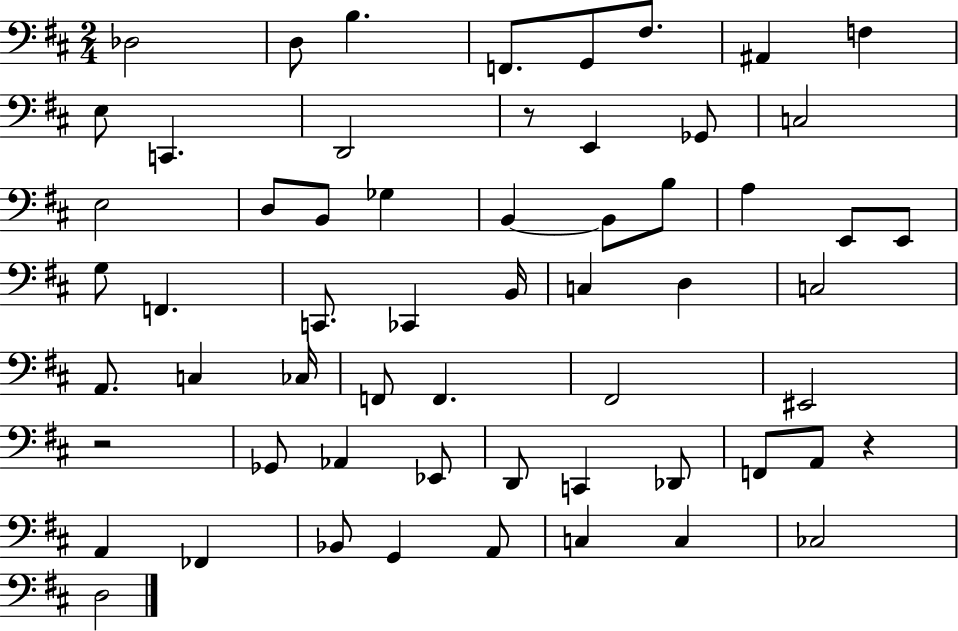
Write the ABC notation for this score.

X:1
T:
M:2/4
L:1/8
K:D clef=bass
_D,4 | D, B,3 | =F,,3/2 G,, ^F,3/2 | ^A,,2 =F,2 |
E, =C,,3 | D,,4 | z E,,2 _G,, | =C,4 |
E,4 | D, B,, _G,2 | B,,2- B,, B, | A,2 E,, E,, |
G, =F,,3 | =C,,3/2 _C,,2 B,,/2 | =C,2 D,2 | =C,4 |
A,,3/2 =C,2 _C,/2 | =F,, =F,,3 | F,,4 | ^E,,4 |
z4 | _G,, _A,,2 _E,, | D,, =C,,2 _D,, | =F,, A,, z2 |
A,,2 _F,,2 | _B,, G,,2 A,, | =C,2 =C,2 | _C,4 |
D,4 |]